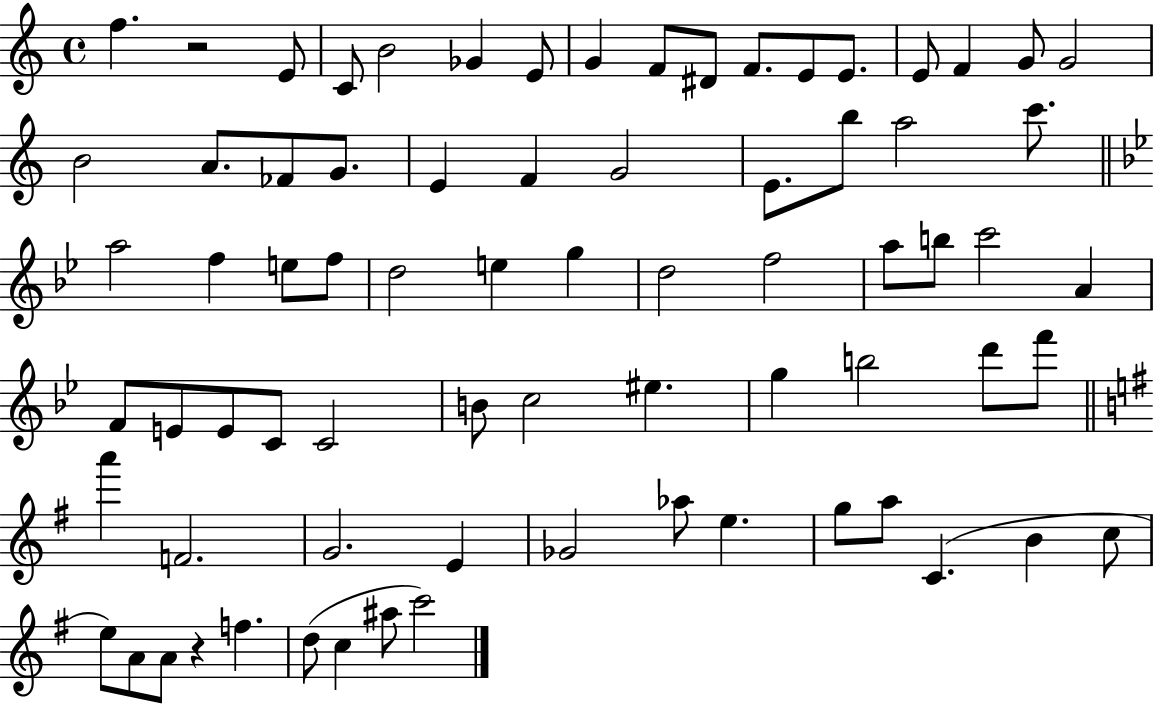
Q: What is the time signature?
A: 4/4